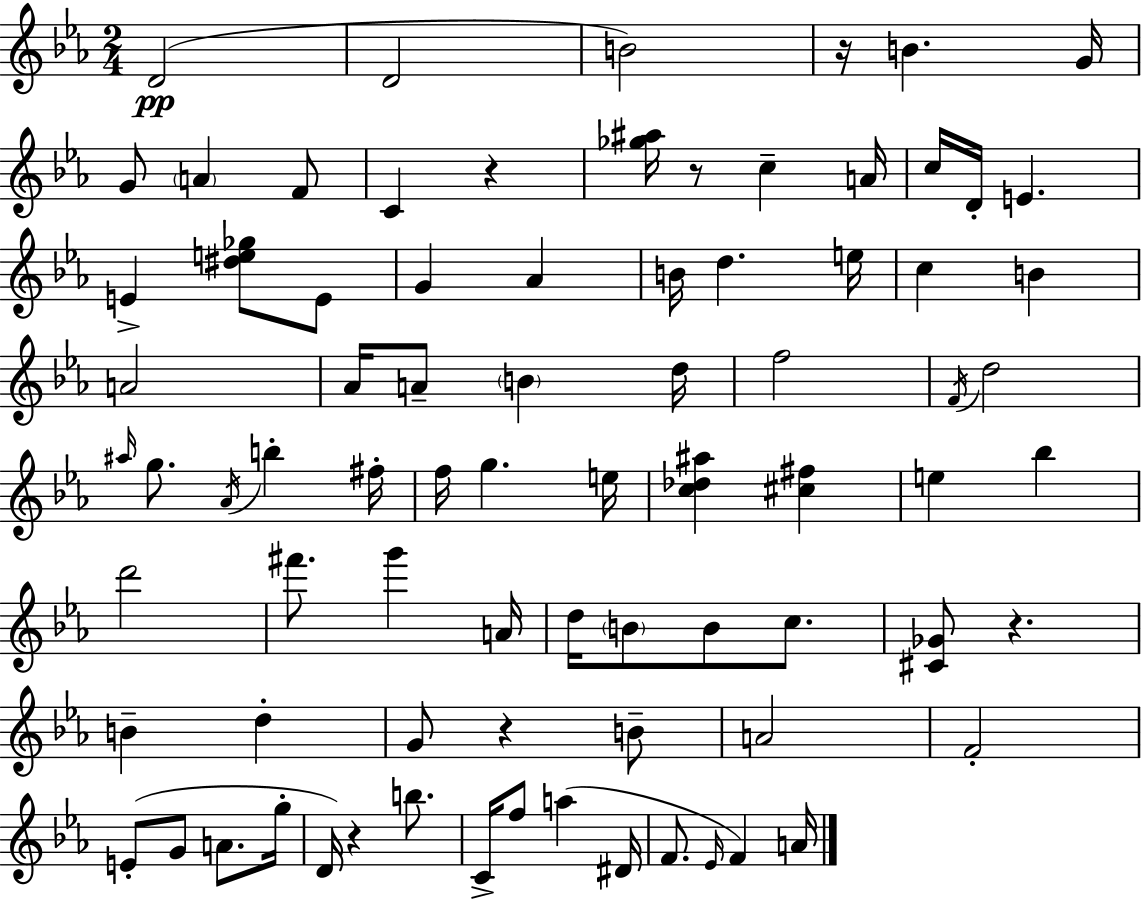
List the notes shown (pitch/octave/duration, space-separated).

D4/h D4/h B4/h R/s B4/q. G4/s G4/e A4/q F4/e C4/q R/q [Gb5,A#5]/s R/e C5/q A4/s C5/s D4/s E4/q. E4/q [D#5,E5,Gb5]/e E4/e G4/q Ab4/q B4/s D5/q. E5/s C5/q B4/q A4/h Ab4/s A4/e B4/q D5/s F5/h {F4/s} D5/h {A#5/s} G5/e. {Ab4/s} B5/q F#5/s F5/s G5/q. E5/s [C5,Db5,A#5]/q [C#5,F#5]/q E5/q Bb5/q D6/h F#6/e. G6/q A4/s D5/s B4/e B4/e C5/e. [C#4,Gb4]/e R/q. B4/q D5/q G4/e R/q B4/e A4/h F4/h E4/e G4/e A4/e. G5/s D4/s R/q B5/e. C4/s F5/e A5/q D#4/s F4/e. {Eb4/s} F4/q A4/s